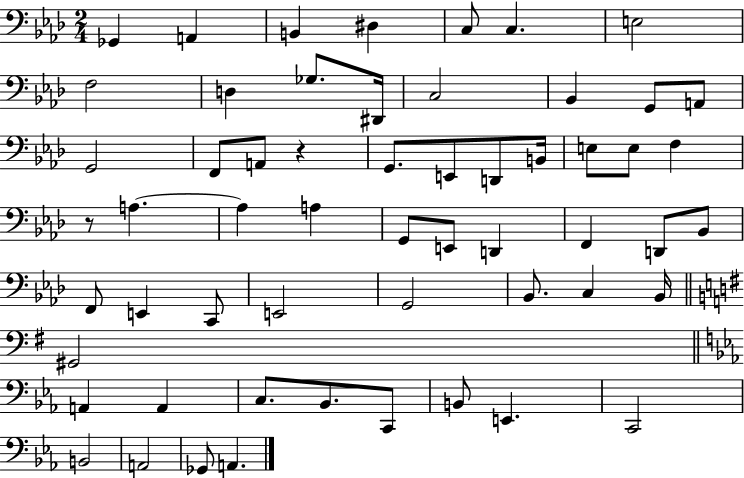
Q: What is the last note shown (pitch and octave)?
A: A2